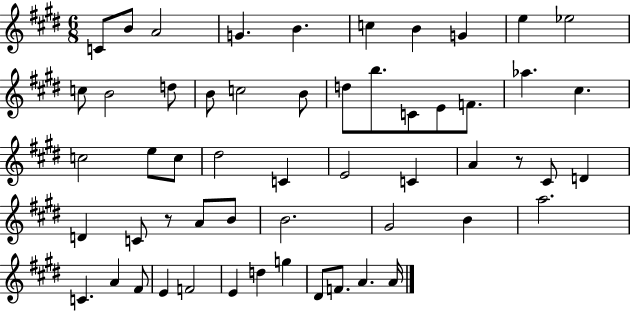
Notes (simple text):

C4/e B4/e A4/h G4/q. B4/q. C5/q B4/q G4/q E5/q Eb5/h C5/e B4/h D5/e B4/e C5/h B4/e D5/e B5/e. C4/e E4/e F4/e. Ab5/q. C#5/q. C5/h E5/e C5/e D#5/h C4/q E4/h C4/q A4/q R/e C#4/e D4/q D4/q C4/e R/e A4/e B4/e B4/h. G#4/h B4/q A5/h. C4/q. A4/q F#4/e E4/q F4/h E4/q D5/q G5/q D#4/e F4/e. A4/q. A4/s